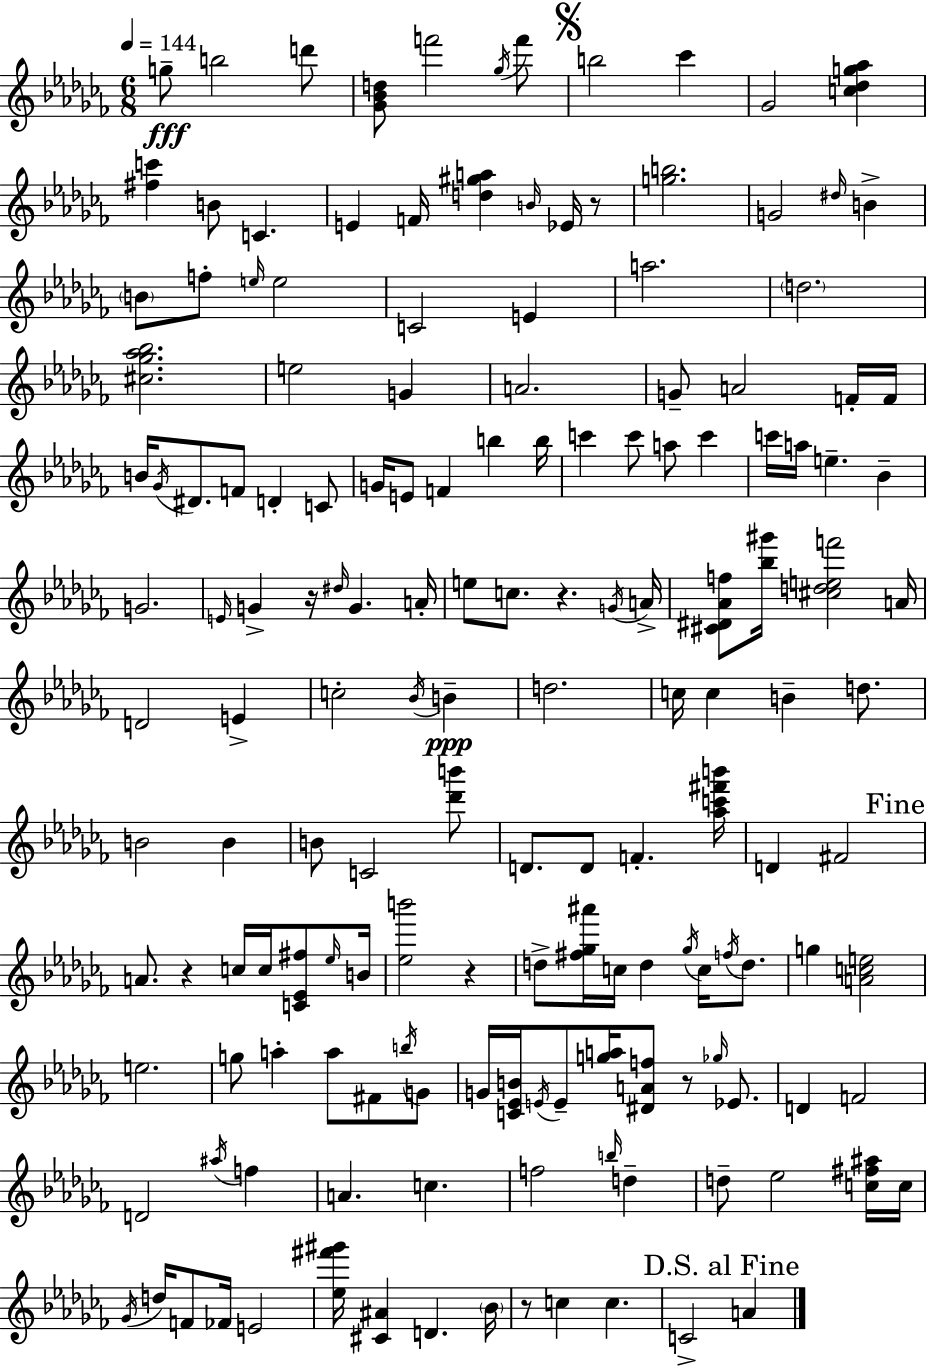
G5/e B5/h D6/e [Gb4,Bb4,D5]/e F6/h {Gb5/s} F6/e B5/h Cb6/q Gb4/h [C5,Db5,G5,Ab5]/q [F#5,C6]/q B4/e C4/q. E4/q F4/s [D5,G#5,A5]/q {B4/s} Eb4/s R/e [G5,B5]/h. G4/h {D#5/s} B4/q B4/e F5/e {E5/s} E5/h C4/h E4/q A5/h. D5/h. [C#5,Gb5,Ab5,Bb5]/h. E5/h G4/q A4/h. G4/e A4/h F4/s F4/s B4/s {Gb4/s} D#4/e. F4/e D4/q C4/e G4/s E4/e F4/q B5/q B5/s C6/q C6/e A5/e C6/q C6/s A5/s E5/q. Bb4/q G4/h. {E4/s} G4/q R/s {D#5/s} G4/q. A4/s E5/e C5/e. R/q. {G4/s} A4/s [C#4,D#4,Ab4,F5]/e [Bb5,G#6]/s [C#5,D5,E5,F6]/h A4/s D4/h E4/q C5/h {Bb4/s} B4/q D5/h. C5/s C5/q B4/q D5/e. B4/h B4/q B4/e C4/h [Db6,B6]/e D4/e. D4/e F4/q. [Ab5,C6,F#6,B6]/s D4/q F#4/h A4/e. R/q C5/s C5/s [C4,Eb4,F#5]/e {Eb5/s} B4/s [Eb5,B6]/h R/q D5/e [F#5,Gb5,A#6]/s C5/s D5/q {Gb5/s} C5/s {F5/s} D5/e. G5/q [A4,C5,E5]/h E5/h. G5/e A5/q A5/e F#4/e {B5/s} G4/e G4/s [C4,Eb4,B4]/s {E4/s} E4/e [G5,A5]/s [D#4,A4,F5]/e R/e {Gb5/s} Eb4/e. D4/q F4/h D4/h {A#5/s} F5/q A4/q. C5/q. F5/h {B5/s} D5/q D5/e Eb5/h [C5,F#5,A#5]/s C5/s {Gb4/s} D5/s F4/e Fb4/s E4/h [Eb5,F#6,G#6]/s [C#4,A#4]/q D4/q. Bb4/s R/e C5/q C5/q. C4/h A4/q